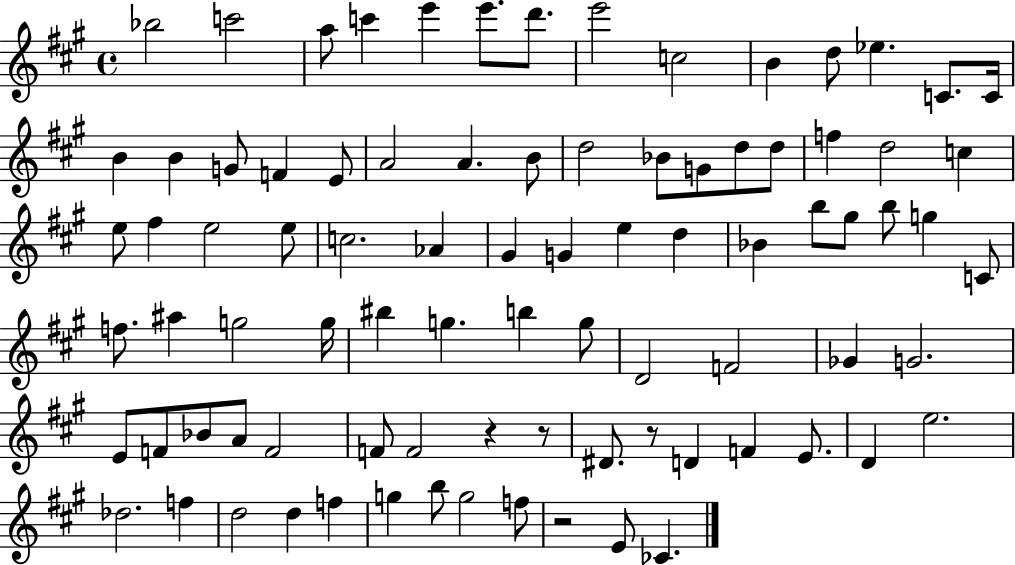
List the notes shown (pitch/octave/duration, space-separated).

Bb5/h C6/h A5/e C6/q E6/q E6/e. D6/e. E6/h C5/h B4/q D5/e Eb5/q. C4/e. C4/s B4/q B4/q G4/e F4/q E4/e A4/h A4/q. B4/e D5/h Bb4/e G4/e D5/e D5/e F5/q D5/h C5/q E5/e F#5/q E5/h E5/e C5/h. Ab4/q G#4/q G4/q E5/q D5/q Bb4/q B5/e G#5/e B5/e G5/q C4/e F5/e. A#5/q G5/h G5/s B#5/q G5/q. B5/q G5/e D4/h F4/h Gb4/q G4/h. E4/e F4/e Bb4/e A4/e F4/h F4/e F4/h R/q R/e D#4/e. R/e D4/q F4/q E4/e. D4/q E5/h. Db5/h. F5/q D5/h D5/q F5/q G5/q B5/e G5/h F5/e R/h E4/e Cb4/q.